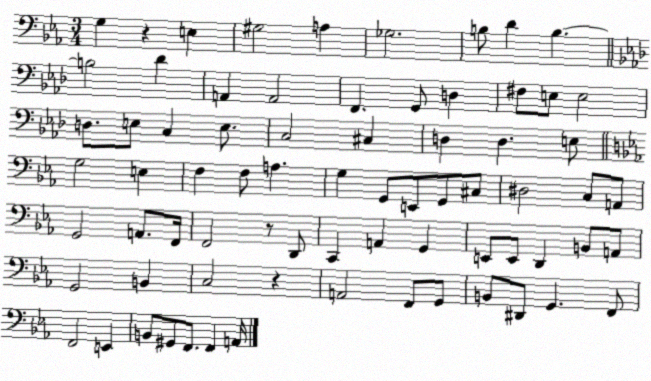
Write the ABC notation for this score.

X:1
T:
M:3/4
L:1/8
K:Eb clef=bass
G,2 z2 =E,2 | ^G,4 =A,2 | _G,6 | =B, D2 =B,3- ||
K:Fm clef=bass
=B,4 D2 | =A,,2 =A,,4 | F,,3 G,, =D,2 | ^F, =E, =E,4 |
=D,3/2 =E, C,2 =E,3/2 | C,4 ^C,2 | =D,2 =D,3 =E, ||
K:Eb clef=bass
G,4 =E,2 | F,2 F, =A,3 | G,2 G,, =E,, G,, ^C, | ^D,4 C, =A,, |
G,,4 =A,,3/2 F,,/2 | F,,4 z D,, | C,,2 =A,,2 G,,2 | =E,, =E,, D,,2 =B,, =A,, |
G,,4 =B,,2 | C,4 z2 | =A,,4 F,, G,, | =B,, ^D,, G,,3 F,, |
F,,4 =E,,2 | =B,, ^G,, F,,3/2 F,,2 =A,,/2 |]